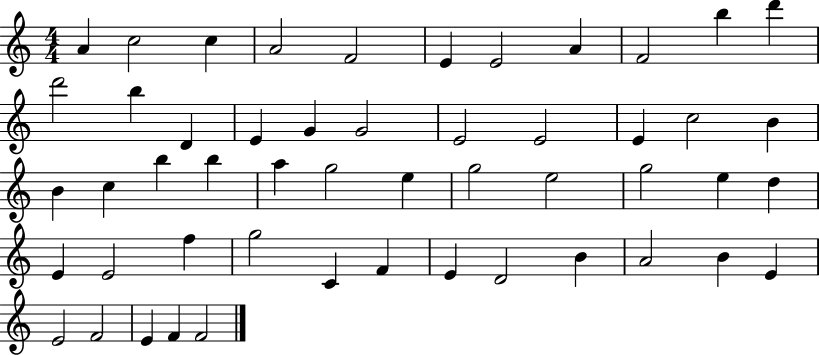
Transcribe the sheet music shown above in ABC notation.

X:1
T:
M:4/4
L:1/8
K:C
A2 c4 c2 | A4 F4 | E2 E4 A2 | F4 b2 d'2 |
d'4 b2 D2 | E2 G2 G4 | E4 E4 | E2 c4 B2 |
B2 c2 b2 b2 | a2 g4 e2 | g4 e4 | g4 e2 d2 |
E2 E4 f2 | g4 C2 F2 | E2 D4 B2 | A4 B2 E2 |
E4 F4 | E2 F2 F4 |]